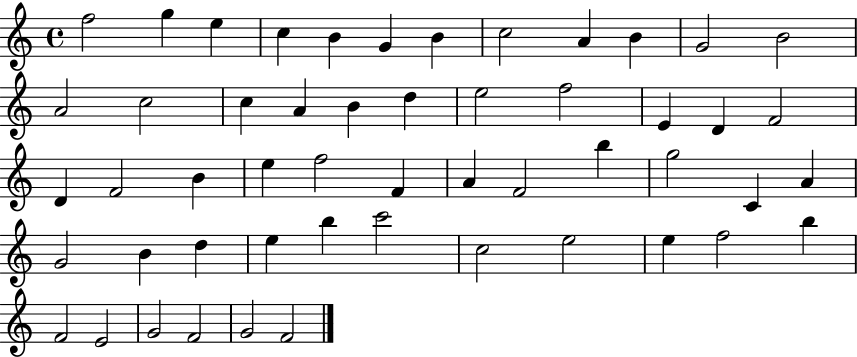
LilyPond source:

{
  \clef treble
  \time 4/4
  \defaultTimeSignature
  \key c \major
  f''2 g''4 e''4 | c''4 b'4 g'4 b'4 | c''2 a'4 b'4 | g'2 b'2 | \break a'2 c''2 | c''4 a'4 b'4 d''4 | e''2 f''2 | e'4 d'4 f'2 | \break d'4 f'2 b'4 | e''4 f''2 f'4 | a'4 f'2 b''4 | g''2 c'4 a'4 | \break g'2 b'4 d''4 | e''4 b''4 c'''2 | c''2 e''2 | e''4 f''2 b''4 | \break f'2 e'2 | g'2 f'2 | g'2 f'2 | \bar "|."
}